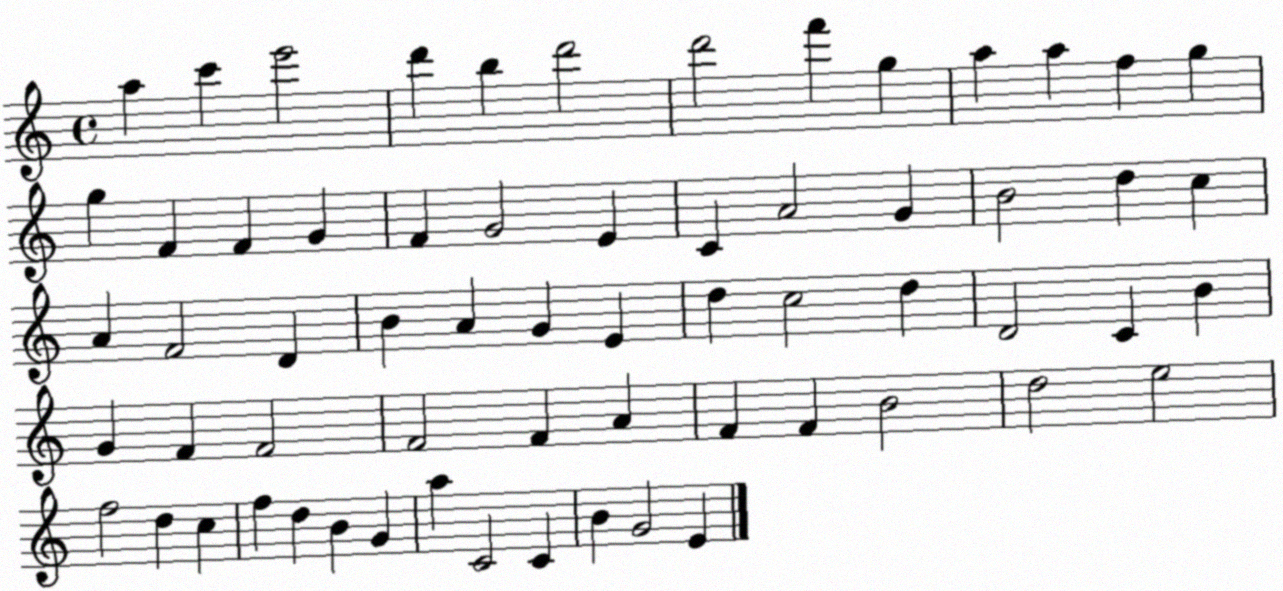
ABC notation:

X:1
T:
M:C
L:1/8
K:C
a2 c'2 e'4 | d'2 b2 d'4 | d'4 f'2 g2 | a2 a2 f2 g2 |
g2 F2 F2 G2 | F2 G4 E2 | C2 A4 G2 | B4 d2 c2 |
A2 F4 D2 | B2 A2 G2 E2 | d2 c4 d2 | D4 C2 B2 |
G2 F2 F4 | F4 F2 A2 | F2 F2 B4 | d4 e4 |
f4 d2 c2 | f2 d2 B2 G2 | a2 C4 C2 | B2 G4 E2 |]